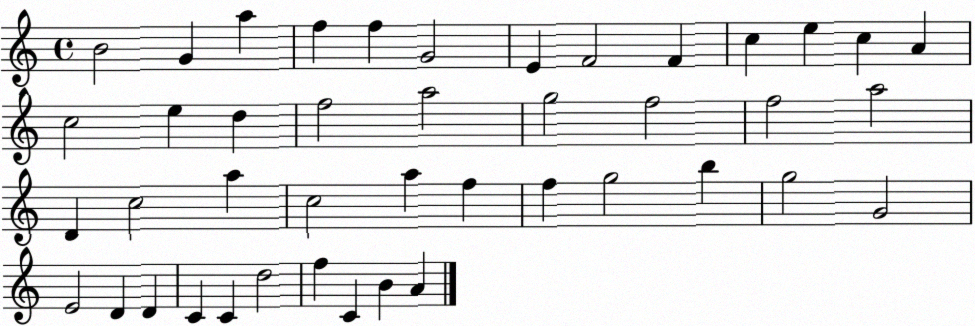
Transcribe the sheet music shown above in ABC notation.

X:1
T:
M:C
L:1/8
K:C
B4 G2 a2 | f2 f2 G4 | E2 F4 F2 | c2 e2 c2 A2 |
c4 e2 d2 | f4 a4 | g4 f4 | f4 a4 |
D2 c4 a2 | c4 a2 f2 | f2 g4 b2 | g4 G4 |
E4 D2 D2 | C2 C2 d4 | f2 C2 B2 A2 |]